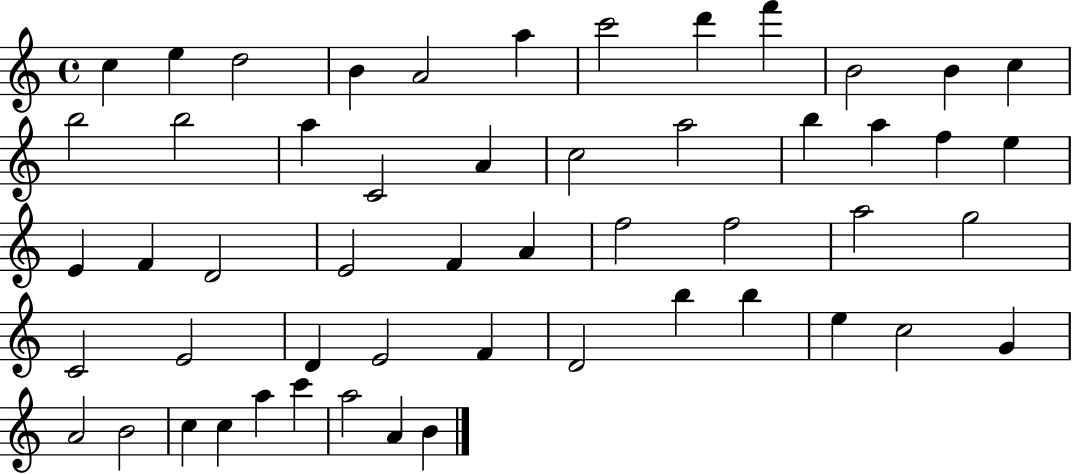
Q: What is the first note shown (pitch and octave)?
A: C5